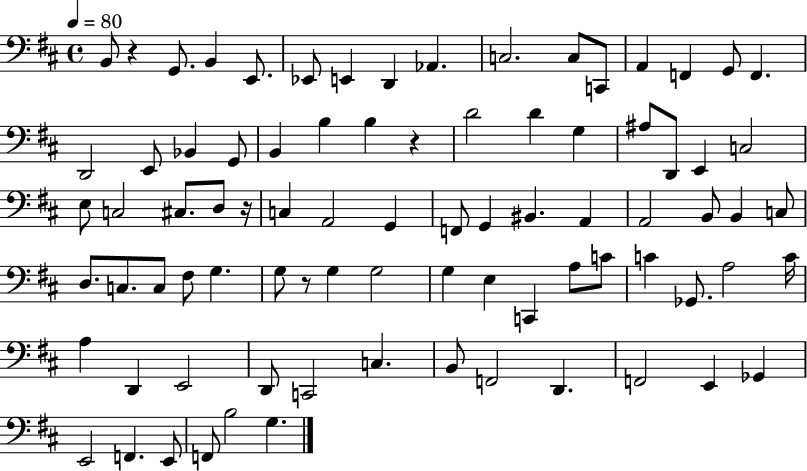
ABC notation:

X:1
T:
M:C
L:1/8
Q:1/4=80
K:D clef=bass
B,, z2 G,,3/2 B,,2 E,,3/2 | _E,, =E,,2 D,,2 _A,,3 | =C,6 =C, =C,, | A,,2 =F,,2 G,, =F,,3 |
D,,4 E,, _B,,2 G,, | B,,2 B,2 B,2 z2 | D4 D2 G,2 | ^A, D,, E,,2 =C,4 |
E, =C,4 ^C,3/2 D, z/2 | =C,2 A,,4 G,,2 | =F,, G,,2 ^B,,3 A,,2 | A,,4 B,, B,,2 =C, |
D,3/2 =C,3/2 =C, F, G,3 | G, z G,2 G,4 | G,2 E,2 =C,,2 A, =C | =C2 _G,,3/2 A,4 =C/2 |
A,2 D,,2 E,,4 | D,, =C,,4 =C,3 | B,, =F,,4 D,,3 | =F,,4 E,,2 _G,,2 |
E,,4 =F,,3 E,, | =F,, B,4 G,3 |]